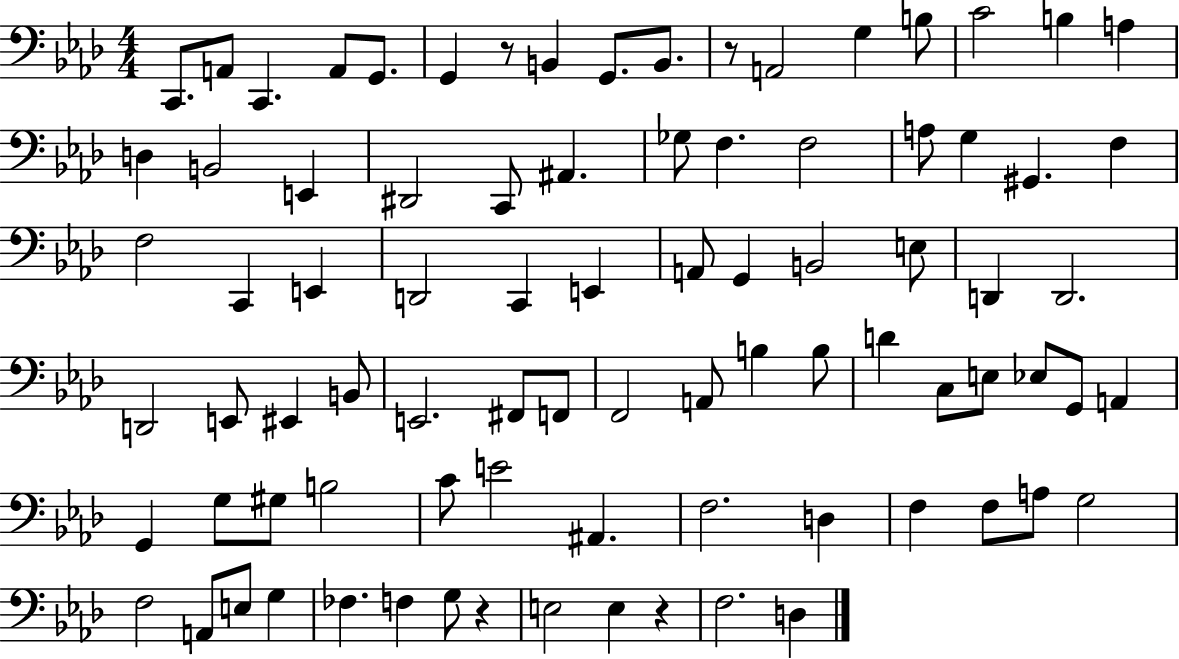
C2/e. A2/e C2/q. A2/e G2/e. G2/q R/e B2/q G2/e. B2/e. R/e A2/h G3/q B3/e C4/h B3/q A3/q D3/q B2/h E2/q D#2/h C2/e A#2/q. Gb3/e F3/q. F3/h A3/e G3/q G#2/q. F3/q F3/h C2/q E2/q D2/h C2/q E2/q A2/e G2/q B2/h E3/e D2/q D2/h. D2/h E2/e E#2/q B2/e E2/h. F#2/e F2/e F2/h A2/e B3/q B3/e D4/q C3/e E3/e Eb3/e G2/e A2/q G2/q G3/e G#3/e B3/h C4/e E4/h A#2/q. F3/h. D3/q F3/q F3/e A3/e G3/h F3/h A2/e E3/e G3/q Fb3/q. F3/q G3/e R/q E3/h E3/q R/q F3/h. D3/q